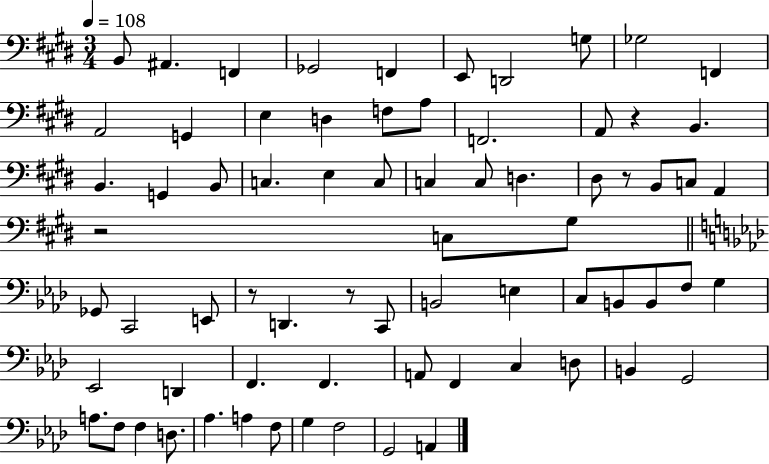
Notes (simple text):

B2/e A#2/q. F2/q Gb2/h F2/q E2/e D2/h G3/e Gb3/h F2/q A2/h G2/q E3/q D3/q F3/e A3/e F2/h. A2/e R/q B2/q. B2/q. G2/q B2/e C3/q. E3/q C3/e C3/q C3/e D3/q. D#3/e R/e B2/e C3/e A2/q R/h C3/e G#3/e Gb2/e C2/h E2/e R/e D2/q. R/e C2/e B2/h E3/q C3/e B2/e B2/e F3/e G3/q Eb2/h D2/q F2/q. F2/q. A2/e F2/q C3/q D3/e B2/q G2/h A3/e. F3/e F3/q D3/e. Ab3/q. A3/q F3/e G3/q F3/h G2/h A2/q